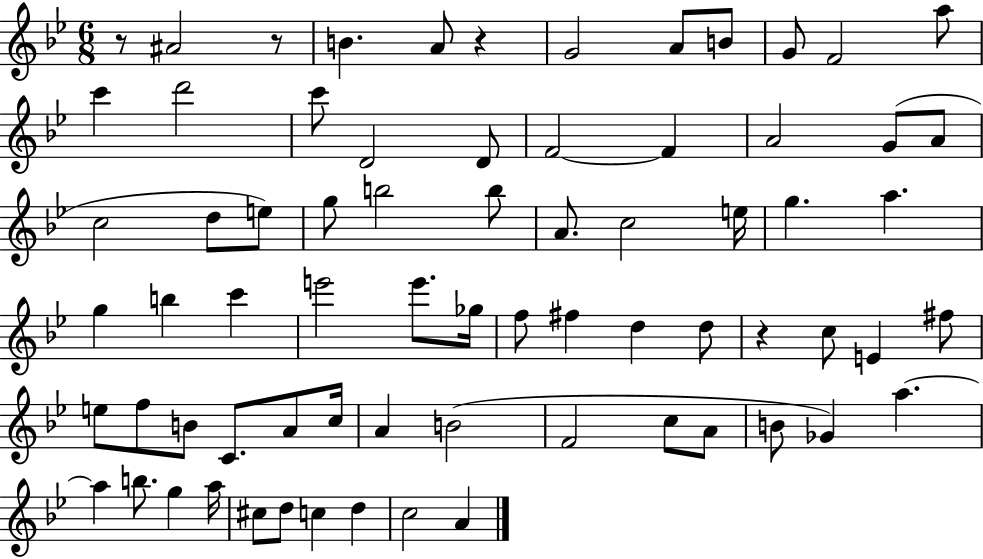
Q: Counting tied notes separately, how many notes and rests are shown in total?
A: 71